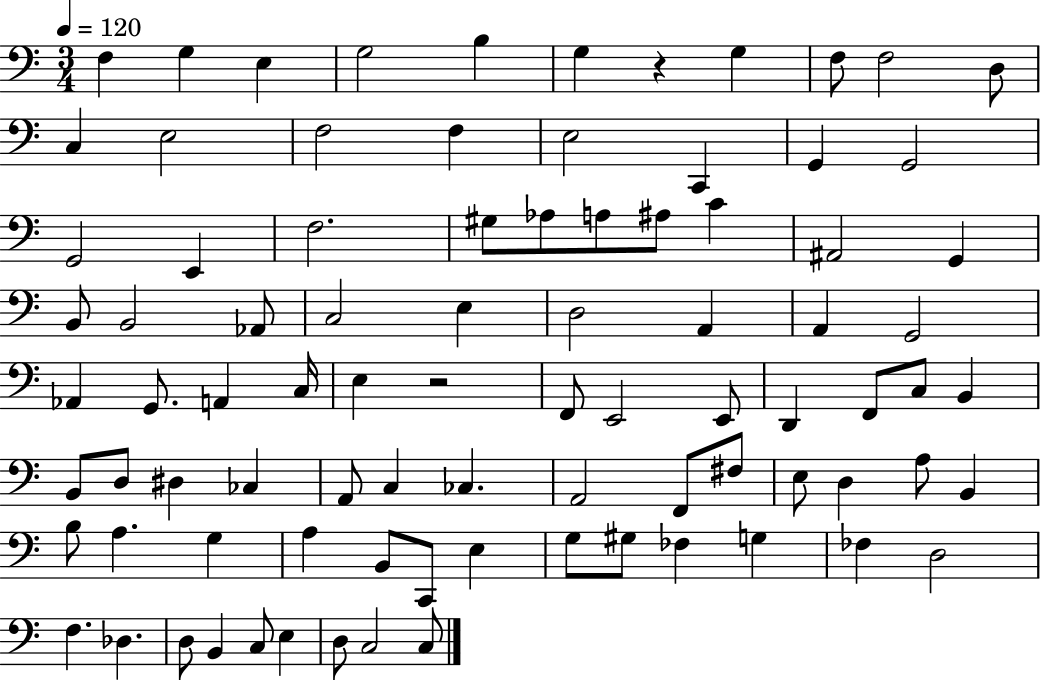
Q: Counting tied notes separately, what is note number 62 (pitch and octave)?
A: A3